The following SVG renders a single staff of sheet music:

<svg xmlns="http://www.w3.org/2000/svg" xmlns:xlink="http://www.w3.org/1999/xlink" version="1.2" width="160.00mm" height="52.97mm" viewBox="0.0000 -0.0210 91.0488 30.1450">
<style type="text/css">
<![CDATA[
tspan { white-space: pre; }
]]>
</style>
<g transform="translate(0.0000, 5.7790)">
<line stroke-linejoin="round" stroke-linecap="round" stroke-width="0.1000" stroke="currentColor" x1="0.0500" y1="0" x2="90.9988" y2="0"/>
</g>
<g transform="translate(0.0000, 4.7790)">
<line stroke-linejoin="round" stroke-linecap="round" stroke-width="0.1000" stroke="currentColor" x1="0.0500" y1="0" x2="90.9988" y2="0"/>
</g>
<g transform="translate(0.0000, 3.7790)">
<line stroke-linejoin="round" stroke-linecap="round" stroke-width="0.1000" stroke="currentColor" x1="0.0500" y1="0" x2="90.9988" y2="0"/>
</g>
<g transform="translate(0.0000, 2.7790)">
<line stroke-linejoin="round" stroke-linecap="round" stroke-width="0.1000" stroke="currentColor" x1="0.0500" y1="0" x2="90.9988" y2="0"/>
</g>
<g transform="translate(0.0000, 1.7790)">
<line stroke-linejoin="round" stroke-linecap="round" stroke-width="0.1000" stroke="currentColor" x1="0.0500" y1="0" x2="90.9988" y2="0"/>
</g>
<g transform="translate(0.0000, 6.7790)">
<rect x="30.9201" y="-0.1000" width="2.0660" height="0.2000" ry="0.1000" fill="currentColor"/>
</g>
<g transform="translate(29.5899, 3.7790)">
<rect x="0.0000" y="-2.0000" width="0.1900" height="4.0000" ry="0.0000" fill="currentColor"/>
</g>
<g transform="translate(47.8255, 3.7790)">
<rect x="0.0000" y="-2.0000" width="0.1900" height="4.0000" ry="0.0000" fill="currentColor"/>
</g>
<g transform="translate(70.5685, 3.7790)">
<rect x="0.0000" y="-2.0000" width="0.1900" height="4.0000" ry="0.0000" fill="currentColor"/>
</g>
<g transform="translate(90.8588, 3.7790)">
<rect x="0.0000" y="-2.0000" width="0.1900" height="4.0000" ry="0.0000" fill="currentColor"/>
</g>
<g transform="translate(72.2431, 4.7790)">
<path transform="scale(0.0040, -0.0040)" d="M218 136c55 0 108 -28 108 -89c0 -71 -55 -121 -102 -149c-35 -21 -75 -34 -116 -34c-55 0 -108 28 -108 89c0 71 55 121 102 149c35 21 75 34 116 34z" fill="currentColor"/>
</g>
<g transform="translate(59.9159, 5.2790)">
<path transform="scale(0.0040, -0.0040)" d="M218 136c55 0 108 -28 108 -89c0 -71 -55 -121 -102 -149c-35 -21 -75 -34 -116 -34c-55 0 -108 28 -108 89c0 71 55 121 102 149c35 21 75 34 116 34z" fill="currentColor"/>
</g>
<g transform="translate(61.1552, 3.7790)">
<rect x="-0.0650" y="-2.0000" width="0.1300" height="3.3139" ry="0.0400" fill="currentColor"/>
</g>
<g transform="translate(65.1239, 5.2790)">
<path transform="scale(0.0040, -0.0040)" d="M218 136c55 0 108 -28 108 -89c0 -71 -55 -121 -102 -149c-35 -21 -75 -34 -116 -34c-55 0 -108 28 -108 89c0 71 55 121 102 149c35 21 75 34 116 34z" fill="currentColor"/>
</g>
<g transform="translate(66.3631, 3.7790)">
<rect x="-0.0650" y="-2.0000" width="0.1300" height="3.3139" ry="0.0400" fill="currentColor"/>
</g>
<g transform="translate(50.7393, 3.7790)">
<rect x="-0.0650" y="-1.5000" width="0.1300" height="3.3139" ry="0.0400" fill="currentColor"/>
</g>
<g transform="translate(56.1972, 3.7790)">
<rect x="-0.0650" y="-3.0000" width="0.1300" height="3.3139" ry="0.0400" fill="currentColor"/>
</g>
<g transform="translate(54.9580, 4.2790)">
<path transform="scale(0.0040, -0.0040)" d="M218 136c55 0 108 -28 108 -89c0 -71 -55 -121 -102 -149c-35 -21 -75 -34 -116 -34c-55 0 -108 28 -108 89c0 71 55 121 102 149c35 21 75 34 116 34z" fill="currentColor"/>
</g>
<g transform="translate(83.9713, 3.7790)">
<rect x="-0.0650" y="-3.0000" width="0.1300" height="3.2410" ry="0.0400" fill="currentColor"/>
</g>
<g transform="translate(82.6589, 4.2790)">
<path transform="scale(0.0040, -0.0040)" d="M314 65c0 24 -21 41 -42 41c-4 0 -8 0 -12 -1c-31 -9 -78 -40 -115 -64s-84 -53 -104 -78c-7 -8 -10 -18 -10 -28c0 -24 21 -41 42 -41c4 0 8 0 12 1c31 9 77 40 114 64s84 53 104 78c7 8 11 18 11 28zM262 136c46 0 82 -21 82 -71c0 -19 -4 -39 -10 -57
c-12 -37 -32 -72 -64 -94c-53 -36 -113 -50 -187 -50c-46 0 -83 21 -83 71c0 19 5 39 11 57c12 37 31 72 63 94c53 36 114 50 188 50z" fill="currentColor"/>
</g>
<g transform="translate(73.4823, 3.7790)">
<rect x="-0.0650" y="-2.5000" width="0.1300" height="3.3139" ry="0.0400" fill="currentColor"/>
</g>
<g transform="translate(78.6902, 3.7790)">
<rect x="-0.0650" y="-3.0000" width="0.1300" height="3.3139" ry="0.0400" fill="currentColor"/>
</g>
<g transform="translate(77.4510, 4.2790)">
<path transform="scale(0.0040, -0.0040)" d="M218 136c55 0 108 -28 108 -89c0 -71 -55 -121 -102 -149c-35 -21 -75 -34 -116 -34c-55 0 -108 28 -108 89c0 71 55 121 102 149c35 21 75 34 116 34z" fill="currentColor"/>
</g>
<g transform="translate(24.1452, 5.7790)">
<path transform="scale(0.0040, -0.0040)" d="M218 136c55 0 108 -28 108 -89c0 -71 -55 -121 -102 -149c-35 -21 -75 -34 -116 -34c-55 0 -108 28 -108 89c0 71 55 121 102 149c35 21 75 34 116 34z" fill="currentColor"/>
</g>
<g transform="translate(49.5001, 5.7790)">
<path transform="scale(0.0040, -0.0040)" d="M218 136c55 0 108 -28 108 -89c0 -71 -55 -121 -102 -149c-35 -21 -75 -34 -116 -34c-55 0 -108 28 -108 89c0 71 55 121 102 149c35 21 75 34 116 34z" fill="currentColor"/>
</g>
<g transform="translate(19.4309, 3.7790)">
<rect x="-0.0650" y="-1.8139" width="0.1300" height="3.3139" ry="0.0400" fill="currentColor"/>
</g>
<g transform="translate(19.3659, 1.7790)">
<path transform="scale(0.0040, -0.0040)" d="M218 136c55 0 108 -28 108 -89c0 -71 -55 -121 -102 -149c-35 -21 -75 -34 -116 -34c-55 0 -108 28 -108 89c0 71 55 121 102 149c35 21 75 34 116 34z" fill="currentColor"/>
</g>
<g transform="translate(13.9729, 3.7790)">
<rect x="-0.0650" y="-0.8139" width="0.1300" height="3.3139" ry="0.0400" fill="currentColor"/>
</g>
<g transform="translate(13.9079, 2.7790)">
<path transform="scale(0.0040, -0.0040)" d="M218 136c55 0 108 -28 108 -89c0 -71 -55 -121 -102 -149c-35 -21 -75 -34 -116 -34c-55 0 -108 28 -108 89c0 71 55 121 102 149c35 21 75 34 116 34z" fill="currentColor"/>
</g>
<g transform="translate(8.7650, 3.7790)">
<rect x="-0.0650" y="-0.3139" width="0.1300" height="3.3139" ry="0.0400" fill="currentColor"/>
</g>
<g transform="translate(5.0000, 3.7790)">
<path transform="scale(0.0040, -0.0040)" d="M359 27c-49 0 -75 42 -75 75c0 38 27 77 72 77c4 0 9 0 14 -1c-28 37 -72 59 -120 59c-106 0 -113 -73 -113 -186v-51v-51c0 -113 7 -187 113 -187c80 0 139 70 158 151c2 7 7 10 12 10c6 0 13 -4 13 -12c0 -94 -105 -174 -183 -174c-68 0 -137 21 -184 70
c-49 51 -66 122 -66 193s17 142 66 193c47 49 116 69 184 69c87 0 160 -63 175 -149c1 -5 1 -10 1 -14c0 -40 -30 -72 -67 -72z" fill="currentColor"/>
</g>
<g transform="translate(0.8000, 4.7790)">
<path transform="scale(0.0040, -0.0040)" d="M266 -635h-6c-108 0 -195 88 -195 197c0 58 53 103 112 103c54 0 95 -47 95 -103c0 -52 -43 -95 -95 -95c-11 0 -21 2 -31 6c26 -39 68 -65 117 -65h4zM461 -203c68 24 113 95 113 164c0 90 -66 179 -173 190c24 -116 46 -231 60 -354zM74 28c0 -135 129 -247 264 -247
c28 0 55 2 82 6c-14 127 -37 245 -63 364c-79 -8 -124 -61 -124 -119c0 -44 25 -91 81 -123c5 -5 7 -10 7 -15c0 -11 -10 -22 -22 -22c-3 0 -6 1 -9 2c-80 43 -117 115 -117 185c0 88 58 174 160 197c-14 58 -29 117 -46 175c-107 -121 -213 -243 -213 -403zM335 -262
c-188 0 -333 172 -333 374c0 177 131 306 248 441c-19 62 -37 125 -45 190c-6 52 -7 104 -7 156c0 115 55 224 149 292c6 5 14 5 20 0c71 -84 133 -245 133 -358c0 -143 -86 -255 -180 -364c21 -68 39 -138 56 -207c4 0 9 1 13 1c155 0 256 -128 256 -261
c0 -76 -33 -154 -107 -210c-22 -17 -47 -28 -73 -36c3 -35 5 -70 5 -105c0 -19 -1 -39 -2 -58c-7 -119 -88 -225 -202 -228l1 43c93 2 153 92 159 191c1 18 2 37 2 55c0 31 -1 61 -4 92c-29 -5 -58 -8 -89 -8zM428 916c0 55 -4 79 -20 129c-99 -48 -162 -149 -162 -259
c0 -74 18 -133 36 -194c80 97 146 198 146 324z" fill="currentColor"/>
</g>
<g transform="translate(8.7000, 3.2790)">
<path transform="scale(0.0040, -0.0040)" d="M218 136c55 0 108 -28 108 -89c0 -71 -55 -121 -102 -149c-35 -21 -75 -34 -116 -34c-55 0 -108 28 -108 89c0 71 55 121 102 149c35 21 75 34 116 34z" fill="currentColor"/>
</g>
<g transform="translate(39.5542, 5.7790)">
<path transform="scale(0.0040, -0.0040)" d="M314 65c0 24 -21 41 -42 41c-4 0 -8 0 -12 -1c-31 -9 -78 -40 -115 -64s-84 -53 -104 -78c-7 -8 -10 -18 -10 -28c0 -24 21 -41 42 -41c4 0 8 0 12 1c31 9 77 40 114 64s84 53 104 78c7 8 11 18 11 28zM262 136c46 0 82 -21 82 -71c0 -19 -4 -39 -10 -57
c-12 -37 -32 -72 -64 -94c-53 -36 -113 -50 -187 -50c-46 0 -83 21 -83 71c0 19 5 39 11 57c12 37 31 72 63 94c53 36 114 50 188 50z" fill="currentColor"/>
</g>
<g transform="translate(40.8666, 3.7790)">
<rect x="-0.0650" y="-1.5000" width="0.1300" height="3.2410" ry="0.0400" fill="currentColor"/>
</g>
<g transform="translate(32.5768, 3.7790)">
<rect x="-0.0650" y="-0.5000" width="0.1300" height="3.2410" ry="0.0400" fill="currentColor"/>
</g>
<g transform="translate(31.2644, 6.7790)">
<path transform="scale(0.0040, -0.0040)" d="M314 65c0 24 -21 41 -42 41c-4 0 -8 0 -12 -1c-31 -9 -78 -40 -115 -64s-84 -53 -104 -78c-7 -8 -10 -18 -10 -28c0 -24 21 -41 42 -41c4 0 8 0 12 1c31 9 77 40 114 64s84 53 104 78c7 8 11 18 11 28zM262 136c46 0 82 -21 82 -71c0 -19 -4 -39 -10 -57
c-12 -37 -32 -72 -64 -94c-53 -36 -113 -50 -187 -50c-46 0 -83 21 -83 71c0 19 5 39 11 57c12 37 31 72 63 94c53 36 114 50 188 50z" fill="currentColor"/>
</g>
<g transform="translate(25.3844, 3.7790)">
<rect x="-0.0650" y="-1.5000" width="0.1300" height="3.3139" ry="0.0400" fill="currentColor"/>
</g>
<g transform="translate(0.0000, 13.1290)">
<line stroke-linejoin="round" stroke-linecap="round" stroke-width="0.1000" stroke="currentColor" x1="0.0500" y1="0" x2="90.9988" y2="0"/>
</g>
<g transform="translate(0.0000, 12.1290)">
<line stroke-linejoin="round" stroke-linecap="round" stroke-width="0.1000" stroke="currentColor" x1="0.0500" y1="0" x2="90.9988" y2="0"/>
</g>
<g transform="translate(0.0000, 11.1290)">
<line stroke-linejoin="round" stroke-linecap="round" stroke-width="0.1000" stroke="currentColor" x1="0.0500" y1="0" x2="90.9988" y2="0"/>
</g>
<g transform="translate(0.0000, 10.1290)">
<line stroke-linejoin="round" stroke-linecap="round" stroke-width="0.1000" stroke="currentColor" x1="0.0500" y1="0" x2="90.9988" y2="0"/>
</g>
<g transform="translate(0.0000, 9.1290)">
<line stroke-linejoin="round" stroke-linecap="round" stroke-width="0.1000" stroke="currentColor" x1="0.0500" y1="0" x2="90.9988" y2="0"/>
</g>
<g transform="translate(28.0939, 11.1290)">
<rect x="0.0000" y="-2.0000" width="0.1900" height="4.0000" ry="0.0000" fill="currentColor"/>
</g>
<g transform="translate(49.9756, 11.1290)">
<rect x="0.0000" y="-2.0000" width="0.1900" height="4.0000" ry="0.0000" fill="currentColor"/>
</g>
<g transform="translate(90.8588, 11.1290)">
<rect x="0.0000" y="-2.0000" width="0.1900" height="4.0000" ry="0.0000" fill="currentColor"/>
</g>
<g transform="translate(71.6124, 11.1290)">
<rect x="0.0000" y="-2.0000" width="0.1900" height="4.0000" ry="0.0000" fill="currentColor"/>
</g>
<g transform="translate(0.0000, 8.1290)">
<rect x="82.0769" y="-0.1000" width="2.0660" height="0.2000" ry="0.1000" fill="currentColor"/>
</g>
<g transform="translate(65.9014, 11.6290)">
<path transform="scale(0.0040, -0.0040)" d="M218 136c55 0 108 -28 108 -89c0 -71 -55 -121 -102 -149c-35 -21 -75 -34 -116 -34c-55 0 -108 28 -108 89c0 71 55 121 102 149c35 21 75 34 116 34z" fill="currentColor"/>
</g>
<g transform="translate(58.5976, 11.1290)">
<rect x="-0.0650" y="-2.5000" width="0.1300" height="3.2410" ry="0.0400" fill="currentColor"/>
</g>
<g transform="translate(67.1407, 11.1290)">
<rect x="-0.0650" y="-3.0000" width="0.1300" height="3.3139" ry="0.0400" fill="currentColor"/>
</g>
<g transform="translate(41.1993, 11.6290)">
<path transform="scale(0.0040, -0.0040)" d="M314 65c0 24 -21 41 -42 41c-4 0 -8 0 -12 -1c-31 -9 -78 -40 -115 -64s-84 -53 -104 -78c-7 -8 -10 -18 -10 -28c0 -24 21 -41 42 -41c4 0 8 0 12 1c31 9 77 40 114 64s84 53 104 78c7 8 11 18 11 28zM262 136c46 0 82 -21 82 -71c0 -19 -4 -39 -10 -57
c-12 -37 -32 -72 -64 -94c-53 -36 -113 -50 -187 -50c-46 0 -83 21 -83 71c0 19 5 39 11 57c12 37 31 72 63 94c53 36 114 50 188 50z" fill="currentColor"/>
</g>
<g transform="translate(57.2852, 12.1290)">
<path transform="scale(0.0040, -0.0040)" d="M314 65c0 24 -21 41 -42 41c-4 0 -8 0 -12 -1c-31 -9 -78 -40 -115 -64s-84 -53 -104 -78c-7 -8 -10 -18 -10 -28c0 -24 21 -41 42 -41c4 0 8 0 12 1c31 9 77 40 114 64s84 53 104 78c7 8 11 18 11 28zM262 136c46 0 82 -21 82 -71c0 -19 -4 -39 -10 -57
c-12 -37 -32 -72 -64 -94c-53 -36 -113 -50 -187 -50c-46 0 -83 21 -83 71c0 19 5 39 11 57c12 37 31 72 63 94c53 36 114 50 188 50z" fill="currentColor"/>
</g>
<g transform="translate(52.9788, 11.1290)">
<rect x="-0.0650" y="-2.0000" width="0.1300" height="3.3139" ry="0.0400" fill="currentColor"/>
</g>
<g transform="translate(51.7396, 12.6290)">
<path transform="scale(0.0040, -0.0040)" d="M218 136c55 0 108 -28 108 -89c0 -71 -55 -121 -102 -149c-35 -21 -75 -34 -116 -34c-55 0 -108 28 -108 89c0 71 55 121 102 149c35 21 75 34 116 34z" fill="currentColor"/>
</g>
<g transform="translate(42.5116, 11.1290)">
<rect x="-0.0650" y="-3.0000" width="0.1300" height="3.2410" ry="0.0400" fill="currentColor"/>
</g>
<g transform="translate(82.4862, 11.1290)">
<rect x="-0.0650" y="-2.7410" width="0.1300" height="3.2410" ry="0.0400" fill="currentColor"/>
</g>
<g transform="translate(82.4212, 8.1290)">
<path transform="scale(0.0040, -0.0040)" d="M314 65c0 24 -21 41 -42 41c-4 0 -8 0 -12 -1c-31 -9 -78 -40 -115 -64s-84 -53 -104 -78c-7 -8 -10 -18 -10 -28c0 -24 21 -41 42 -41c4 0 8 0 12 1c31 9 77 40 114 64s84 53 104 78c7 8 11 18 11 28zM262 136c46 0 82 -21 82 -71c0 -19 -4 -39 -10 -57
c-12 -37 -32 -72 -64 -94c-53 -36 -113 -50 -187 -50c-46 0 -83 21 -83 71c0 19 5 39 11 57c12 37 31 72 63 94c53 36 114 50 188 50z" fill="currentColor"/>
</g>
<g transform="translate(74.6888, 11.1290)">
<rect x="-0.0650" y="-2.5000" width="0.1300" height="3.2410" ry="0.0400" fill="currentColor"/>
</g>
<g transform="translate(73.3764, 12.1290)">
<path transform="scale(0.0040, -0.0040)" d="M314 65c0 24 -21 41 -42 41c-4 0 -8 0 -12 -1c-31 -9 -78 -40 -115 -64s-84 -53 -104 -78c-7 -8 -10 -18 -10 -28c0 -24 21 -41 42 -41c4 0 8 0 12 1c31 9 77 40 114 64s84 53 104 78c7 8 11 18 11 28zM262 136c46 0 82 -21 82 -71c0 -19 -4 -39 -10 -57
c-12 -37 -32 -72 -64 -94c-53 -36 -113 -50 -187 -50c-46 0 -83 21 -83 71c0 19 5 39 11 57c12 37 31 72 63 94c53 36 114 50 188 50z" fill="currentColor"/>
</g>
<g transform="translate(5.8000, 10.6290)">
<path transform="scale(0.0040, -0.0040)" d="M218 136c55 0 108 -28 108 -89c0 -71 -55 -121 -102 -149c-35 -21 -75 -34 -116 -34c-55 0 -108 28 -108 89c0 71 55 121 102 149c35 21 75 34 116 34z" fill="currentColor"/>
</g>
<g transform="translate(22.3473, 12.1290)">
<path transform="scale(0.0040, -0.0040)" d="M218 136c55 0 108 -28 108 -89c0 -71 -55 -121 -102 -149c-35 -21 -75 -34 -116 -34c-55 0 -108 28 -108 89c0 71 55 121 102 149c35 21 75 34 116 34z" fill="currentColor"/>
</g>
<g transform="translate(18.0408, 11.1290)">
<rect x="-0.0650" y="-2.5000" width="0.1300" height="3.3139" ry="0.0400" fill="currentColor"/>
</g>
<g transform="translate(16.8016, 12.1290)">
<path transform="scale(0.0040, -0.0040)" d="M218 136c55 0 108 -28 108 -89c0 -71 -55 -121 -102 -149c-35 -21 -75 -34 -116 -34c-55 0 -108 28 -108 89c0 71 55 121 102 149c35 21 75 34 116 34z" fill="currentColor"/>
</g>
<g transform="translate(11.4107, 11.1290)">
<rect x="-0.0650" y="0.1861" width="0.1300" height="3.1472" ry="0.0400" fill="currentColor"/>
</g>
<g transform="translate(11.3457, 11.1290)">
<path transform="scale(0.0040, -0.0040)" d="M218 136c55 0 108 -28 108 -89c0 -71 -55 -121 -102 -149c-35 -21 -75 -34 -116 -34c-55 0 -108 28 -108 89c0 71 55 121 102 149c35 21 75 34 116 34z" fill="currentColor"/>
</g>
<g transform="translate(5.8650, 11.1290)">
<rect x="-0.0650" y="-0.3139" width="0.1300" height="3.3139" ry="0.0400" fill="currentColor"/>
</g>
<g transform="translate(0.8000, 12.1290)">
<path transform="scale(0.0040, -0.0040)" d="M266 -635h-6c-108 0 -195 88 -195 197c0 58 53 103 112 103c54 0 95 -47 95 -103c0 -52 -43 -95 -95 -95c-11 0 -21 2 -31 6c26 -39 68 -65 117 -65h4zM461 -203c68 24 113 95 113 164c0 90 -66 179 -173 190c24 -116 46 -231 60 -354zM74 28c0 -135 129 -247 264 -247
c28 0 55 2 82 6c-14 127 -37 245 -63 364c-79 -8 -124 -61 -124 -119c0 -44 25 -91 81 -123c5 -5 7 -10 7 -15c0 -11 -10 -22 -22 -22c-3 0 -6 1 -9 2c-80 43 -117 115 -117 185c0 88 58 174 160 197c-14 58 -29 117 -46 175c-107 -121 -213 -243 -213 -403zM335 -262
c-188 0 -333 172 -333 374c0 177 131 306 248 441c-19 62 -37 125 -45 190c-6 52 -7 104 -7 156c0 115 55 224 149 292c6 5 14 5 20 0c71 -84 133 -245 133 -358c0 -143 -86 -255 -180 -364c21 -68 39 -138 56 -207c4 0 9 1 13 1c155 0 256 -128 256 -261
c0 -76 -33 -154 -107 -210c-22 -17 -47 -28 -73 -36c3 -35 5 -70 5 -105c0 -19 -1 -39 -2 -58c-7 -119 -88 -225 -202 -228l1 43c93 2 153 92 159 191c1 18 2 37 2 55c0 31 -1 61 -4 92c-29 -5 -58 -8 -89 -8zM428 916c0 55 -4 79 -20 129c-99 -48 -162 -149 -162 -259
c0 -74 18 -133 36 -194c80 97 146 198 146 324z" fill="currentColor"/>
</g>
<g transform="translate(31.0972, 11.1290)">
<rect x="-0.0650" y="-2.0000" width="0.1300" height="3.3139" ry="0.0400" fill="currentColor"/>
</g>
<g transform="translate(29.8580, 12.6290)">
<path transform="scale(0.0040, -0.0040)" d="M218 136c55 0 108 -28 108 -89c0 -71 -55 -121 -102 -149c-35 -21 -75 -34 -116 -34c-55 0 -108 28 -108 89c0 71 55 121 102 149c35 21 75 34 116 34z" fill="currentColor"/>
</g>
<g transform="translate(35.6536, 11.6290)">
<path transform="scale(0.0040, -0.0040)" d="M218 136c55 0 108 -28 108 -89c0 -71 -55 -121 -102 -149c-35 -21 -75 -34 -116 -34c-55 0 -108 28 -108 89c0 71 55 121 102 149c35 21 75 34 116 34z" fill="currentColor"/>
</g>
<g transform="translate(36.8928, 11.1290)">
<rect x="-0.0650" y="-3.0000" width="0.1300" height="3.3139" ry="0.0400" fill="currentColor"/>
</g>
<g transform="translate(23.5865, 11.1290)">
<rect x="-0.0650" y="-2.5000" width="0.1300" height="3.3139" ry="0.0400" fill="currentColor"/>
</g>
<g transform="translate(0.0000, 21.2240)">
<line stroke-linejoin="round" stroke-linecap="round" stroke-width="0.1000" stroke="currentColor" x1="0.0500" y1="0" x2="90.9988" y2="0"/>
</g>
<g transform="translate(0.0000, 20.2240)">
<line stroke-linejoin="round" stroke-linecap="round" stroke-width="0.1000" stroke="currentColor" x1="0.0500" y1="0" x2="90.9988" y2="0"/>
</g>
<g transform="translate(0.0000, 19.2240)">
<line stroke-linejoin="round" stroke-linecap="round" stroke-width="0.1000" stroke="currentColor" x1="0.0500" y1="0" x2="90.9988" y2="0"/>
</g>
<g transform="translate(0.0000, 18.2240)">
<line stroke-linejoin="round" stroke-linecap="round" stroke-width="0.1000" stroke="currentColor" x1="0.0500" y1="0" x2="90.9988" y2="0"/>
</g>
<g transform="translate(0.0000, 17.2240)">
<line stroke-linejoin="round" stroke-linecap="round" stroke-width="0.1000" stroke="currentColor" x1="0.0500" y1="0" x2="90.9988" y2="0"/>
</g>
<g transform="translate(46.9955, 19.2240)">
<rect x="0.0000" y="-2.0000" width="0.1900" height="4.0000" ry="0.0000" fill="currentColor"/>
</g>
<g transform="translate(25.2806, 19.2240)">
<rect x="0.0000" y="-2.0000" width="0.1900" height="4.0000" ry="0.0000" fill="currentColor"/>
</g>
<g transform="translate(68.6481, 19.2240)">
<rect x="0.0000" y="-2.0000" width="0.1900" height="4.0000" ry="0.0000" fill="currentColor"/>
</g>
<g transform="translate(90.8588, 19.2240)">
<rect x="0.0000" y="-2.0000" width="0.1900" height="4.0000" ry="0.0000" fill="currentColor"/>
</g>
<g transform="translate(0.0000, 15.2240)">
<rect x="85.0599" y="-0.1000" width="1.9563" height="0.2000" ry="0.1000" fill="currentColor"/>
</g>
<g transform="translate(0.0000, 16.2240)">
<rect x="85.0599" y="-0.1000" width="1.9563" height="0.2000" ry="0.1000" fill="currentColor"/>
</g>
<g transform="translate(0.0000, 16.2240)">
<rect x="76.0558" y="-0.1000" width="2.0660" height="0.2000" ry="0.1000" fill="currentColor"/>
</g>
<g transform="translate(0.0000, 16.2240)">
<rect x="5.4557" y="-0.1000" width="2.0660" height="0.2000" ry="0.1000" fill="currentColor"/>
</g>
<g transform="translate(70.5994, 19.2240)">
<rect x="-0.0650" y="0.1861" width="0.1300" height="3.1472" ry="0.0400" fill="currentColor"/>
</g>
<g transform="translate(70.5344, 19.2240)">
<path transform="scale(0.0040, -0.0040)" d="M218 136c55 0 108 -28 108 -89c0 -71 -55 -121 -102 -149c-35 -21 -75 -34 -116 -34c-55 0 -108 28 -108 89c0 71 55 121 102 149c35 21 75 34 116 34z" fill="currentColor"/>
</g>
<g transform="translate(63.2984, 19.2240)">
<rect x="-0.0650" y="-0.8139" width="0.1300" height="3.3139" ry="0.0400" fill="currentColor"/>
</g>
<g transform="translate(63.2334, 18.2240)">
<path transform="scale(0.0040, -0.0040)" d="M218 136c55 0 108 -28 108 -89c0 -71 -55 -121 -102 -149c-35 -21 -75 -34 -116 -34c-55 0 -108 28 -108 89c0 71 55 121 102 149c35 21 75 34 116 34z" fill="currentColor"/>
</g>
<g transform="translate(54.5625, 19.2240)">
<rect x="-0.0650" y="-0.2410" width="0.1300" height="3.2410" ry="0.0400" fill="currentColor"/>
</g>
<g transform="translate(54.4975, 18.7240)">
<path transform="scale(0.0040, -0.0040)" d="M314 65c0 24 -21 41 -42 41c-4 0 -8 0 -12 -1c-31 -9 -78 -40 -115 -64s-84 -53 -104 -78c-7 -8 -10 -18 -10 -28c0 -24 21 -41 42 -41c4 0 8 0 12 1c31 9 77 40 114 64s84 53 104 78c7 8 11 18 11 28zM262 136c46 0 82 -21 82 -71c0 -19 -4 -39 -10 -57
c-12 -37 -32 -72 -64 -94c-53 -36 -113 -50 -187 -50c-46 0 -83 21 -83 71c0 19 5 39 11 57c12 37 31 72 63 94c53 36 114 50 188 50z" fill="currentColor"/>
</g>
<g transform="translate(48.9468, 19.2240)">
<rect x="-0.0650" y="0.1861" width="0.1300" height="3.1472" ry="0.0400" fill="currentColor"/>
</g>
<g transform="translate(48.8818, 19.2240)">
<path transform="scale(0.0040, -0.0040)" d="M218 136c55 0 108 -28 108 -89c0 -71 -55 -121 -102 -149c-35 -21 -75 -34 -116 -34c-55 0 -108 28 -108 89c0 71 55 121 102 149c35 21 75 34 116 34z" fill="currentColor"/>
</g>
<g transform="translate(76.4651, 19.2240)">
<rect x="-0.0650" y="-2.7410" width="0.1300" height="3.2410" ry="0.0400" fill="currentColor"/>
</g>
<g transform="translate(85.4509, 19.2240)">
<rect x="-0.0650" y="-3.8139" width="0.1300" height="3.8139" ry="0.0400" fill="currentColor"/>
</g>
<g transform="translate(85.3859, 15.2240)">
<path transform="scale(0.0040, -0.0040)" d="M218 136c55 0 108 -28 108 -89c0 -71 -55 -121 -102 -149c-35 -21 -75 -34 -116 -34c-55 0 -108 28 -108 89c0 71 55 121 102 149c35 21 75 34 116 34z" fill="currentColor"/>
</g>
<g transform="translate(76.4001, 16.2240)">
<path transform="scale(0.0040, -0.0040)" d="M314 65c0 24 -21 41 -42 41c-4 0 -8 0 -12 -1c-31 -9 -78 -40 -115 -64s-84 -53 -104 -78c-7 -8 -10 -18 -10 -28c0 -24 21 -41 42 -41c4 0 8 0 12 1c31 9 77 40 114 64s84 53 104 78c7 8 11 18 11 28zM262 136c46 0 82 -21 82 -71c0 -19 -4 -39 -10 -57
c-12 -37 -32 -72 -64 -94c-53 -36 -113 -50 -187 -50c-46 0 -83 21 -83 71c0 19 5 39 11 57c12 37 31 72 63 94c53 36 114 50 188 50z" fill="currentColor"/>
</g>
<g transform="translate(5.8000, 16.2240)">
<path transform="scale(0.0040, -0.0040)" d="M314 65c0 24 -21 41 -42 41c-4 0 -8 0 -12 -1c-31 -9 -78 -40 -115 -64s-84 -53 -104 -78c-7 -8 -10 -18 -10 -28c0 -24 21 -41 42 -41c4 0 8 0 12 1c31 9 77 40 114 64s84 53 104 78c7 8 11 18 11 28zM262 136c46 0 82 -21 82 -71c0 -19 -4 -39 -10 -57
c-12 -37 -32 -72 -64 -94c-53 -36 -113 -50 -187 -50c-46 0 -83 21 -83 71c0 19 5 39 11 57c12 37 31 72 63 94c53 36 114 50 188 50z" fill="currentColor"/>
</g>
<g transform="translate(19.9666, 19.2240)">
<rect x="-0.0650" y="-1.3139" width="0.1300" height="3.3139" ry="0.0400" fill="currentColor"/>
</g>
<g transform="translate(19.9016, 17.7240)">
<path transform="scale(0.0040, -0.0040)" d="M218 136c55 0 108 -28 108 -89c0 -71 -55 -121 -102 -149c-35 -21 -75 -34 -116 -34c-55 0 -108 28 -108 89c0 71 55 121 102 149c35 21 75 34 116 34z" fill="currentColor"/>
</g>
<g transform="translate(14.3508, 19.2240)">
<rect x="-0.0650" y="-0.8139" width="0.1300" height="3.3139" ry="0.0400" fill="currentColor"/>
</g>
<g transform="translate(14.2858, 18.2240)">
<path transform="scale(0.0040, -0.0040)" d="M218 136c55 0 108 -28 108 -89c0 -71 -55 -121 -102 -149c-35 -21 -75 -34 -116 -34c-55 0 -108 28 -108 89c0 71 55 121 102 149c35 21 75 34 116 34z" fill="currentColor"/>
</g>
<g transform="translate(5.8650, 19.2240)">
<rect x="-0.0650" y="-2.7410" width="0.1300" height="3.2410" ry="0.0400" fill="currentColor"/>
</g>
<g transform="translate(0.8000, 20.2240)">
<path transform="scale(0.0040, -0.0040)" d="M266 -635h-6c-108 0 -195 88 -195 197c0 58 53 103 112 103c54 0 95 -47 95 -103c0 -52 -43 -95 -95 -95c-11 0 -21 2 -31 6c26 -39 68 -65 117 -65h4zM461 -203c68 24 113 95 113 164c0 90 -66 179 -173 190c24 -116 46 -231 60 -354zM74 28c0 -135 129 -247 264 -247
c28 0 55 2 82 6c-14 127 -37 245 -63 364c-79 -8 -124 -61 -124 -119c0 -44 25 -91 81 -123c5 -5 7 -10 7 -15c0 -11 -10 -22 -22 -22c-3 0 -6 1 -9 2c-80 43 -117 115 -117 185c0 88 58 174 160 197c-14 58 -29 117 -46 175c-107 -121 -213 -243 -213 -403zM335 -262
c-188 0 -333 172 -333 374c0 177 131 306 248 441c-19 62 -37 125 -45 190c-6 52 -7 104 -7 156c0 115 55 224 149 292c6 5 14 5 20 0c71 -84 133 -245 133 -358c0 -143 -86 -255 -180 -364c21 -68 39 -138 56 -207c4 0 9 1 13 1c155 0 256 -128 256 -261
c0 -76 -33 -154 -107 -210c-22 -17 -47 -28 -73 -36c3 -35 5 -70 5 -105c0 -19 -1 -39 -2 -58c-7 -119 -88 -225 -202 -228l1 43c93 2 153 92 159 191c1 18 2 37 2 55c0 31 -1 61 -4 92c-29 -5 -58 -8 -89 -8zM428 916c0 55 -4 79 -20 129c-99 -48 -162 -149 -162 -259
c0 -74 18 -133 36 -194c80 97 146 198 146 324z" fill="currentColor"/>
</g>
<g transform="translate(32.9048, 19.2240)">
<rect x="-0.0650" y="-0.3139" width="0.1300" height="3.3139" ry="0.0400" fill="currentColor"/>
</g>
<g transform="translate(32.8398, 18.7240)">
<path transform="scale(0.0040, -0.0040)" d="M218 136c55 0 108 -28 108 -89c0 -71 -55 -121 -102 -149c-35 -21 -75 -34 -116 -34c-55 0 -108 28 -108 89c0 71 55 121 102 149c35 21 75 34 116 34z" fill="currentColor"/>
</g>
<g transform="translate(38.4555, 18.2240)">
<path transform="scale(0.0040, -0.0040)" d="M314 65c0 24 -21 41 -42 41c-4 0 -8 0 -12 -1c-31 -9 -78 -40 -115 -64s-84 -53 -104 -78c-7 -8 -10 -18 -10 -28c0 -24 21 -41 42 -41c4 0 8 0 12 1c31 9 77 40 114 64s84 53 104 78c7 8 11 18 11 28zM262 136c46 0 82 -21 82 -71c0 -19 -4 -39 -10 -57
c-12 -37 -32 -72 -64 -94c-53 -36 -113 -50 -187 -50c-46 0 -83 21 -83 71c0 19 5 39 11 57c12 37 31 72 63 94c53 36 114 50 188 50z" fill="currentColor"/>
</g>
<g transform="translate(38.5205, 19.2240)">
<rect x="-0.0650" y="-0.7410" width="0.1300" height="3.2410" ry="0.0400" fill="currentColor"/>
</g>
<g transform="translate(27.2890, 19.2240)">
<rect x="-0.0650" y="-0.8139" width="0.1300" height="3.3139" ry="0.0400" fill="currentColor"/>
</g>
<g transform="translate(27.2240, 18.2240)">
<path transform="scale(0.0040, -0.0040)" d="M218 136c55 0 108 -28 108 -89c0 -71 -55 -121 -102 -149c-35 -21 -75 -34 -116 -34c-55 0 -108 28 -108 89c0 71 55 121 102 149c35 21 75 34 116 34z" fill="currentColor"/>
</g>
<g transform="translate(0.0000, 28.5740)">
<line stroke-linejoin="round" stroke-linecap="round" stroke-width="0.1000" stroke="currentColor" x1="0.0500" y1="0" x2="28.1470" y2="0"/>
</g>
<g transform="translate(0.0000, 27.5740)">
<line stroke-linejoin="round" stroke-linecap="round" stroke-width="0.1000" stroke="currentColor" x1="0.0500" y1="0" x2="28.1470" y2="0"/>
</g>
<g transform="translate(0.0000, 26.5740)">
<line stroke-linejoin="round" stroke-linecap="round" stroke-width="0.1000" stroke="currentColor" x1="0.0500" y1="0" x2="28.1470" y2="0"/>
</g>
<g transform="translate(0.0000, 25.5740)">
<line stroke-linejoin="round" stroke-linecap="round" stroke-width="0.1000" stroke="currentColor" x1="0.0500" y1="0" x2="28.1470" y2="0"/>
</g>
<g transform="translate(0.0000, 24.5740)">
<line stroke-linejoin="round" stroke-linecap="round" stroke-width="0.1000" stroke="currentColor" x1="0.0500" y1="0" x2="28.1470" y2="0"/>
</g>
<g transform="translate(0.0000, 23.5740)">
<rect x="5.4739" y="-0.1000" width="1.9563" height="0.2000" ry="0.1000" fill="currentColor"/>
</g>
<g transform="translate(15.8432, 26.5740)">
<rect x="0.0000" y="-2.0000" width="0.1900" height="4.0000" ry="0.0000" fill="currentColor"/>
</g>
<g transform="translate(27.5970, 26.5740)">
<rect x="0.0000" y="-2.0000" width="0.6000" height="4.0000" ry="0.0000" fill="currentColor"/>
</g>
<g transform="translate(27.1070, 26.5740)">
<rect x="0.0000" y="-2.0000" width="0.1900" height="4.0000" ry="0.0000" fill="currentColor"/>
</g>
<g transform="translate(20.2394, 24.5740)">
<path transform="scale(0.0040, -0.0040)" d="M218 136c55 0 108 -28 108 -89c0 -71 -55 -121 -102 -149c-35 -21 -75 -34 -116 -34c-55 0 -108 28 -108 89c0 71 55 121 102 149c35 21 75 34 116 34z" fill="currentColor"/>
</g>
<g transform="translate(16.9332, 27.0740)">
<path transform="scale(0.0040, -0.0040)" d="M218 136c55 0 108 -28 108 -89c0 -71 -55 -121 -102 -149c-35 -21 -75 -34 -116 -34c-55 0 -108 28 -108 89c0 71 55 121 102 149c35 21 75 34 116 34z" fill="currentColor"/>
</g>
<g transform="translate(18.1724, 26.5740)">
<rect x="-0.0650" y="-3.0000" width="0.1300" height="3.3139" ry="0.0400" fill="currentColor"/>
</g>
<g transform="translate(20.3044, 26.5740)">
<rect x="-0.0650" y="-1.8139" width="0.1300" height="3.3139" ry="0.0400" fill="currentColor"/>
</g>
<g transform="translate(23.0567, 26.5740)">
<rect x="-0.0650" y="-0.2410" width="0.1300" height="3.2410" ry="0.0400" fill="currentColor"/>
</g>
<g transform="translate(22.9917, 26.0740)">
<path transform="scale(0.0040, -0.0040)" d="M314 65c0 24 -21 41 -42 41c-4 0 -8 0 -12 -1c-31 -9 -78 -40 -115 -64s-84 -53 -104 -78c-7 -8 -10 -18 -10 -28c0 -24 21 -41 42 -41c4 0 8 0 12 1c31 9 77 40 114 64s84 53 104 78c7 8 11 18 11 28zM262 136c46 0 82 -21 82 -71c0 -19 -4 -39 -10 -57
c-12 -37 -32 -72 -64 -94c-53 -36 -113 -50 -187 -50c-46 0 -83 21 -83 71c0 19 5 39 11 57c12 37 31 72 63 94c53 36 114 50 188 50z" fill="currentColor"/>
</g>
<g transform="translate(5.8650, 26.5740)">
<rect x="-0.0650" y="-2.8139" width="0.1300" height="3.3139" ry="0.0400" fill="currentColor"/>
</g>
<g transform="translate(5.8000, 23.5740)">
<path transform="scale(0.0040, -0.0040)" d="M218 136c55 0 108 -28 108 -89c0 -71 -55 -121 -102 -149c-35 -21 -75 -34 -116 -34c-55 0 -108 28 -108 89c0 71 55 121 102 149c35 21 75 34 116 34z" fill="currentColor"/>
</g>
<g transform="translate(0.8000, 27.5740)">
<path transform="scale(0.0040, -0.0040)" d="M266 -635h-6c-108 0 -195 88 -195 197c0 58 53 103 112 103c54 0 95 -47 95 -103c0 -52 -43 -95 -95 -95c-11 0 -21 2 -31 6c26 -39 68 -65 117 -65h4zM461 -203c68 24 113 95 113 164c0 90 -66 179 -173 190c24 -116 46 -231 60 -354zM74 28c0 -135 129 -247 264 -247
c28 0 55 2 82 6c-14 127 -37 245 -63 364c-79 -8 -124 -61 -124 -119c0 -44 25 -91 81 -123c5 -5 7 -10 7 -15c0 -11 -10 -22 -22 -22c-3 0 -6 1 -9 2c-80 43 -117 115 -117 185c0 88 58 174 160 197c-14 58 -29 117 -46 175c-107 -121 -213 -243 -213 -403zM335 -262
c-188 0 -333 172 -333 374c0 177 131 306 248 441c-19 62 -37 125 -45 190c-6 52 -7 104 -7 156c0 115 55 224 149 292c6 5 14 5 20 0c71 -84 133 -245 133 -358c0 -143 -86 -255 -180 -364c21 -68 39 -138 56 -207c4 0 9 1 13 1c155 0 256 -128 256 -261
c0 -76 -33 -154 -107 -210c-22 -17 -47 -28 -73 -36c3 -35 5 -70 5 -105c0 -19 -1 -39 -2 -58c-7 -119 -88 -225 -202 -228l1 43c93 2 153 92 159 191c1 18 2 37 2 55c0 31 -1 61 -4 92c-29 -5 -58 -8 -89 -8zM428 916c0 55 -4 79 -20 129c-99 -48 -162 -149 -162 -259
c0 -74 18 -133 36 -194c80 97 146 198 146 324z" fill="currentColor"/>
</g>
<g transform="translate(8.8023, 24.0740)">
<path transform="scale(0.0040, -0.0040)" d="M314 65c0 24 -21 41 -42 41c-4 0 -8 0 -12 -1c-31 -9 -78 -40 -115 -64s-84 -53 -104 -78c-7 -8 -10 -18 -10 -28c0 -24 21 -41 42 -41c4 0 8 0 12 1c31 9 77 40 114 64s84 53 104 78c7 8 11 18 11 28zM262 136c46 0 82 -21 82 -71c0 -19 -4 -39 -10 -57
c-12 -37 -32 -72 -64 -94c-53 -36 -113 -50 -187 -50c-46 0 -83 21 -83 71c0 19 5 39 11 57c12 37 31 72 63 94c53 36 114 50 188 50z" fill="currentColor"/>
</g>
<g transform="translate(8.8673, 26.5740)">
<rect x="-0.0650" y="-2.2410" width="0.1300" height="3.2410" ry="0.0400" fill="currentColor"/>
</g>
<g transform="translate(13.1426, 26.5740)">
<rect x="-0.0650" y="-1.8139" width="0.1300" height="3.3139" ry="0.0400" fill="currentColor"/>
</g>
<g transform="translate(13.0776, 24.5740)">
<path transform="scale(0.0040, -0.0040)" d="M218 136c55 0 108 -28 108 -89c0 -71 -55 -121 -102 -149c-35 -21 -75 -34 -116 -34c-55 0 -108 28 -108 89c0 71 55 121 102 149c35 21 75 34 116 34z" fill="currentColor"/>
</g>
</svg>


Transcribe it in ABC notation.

X:1
T:
M:C
L:1/8
K:C
c2 d2 f2 E2 | C4 E4 | E2 A2 F2 F2 | G2 A2 A4 |
c2 B2 G2 G2 | F2 A2 A4 | F2 G4 A2 | G4 a4 |
a4 d2 e2 | d2 c2 d4 | B2 c4 d2 | B2 a4 c'2 |
a2 g4 f2 | A2 f2 c4 |]